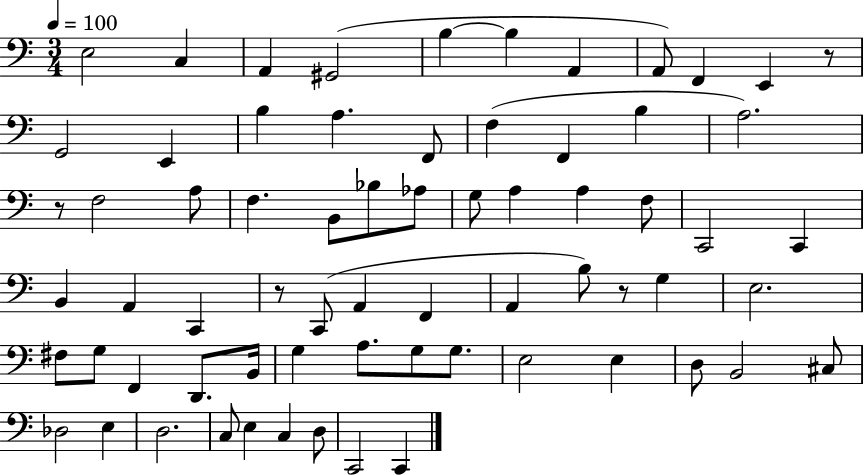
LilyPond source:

{
  \clef bass
  \numericTimeSignature
  \time 3/4
  \key c \major
  \tempo 4 = 100
  e2 c4 | a,4 gis,2( | b4~ b4 a,4 | a,8) f,4 e,4 r8 | \break g,2 e,4 | b4 a4. f,8 | f4( f,4 b4 | a2.) | \break r8 f2 a8 | f4. b,8 bes8 aes8 | g8 a4 a4 f8 | c,2 c,4 | \break b,4 a,4 c,4 | r8 c,8( a,4 f,4 | a,4 b8) r8 g4 | e2. | \break fis8 g8 f,4 d,8. b,16 | g4 a8. g8 g8. | e2 e4 | d8 b,2 cis8 | \break des2 e4 | d2. | c8 e4 c4 d8 | c,2 c,4 | \break \bar "|."
}